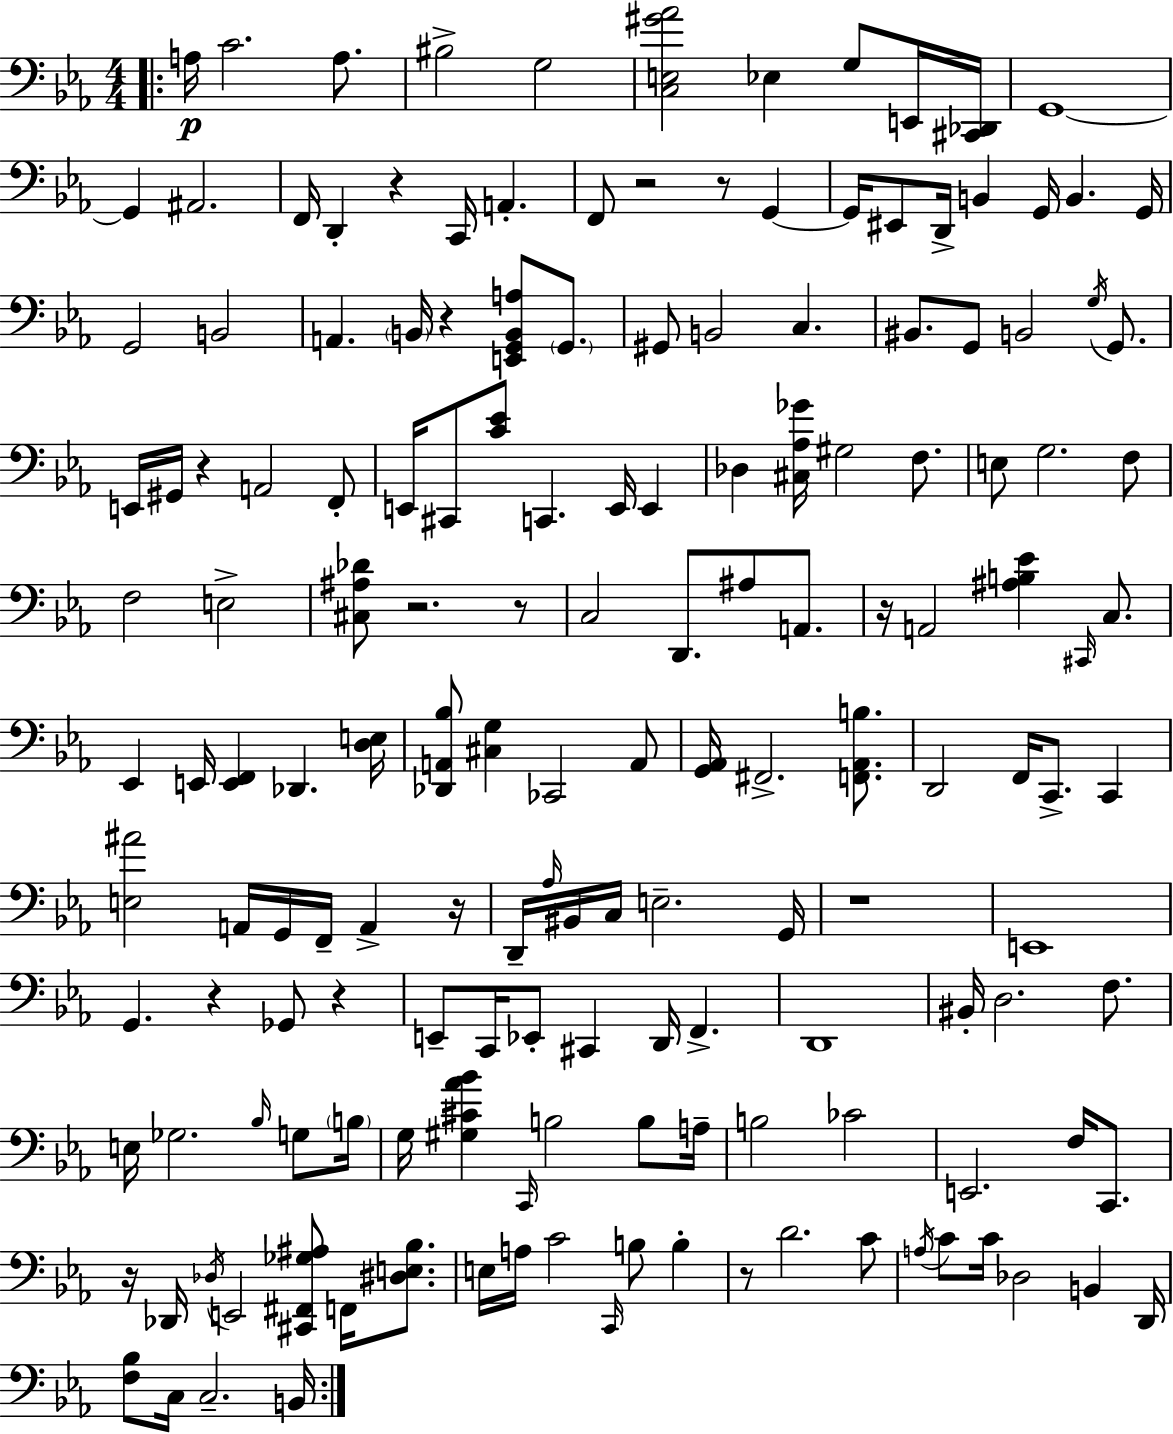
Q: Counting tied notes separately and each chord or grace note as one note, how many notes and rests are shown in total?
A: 162